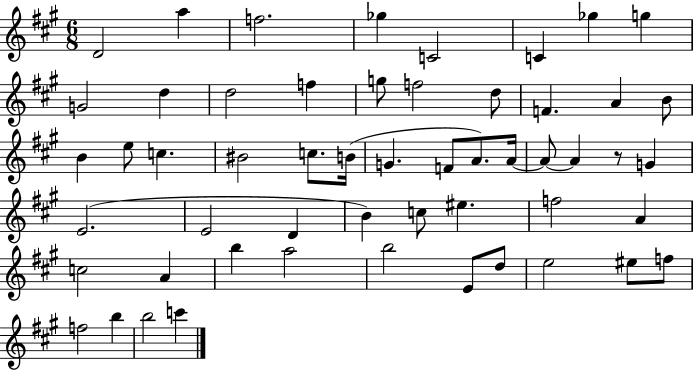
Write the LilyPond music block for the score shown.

{
  \clef treble
  \numericTimeSignature
  \time 6/8
  \key a \major
  d'2 a''4 | f''2. | ges''4 c'2 | c'4 ges''4 g''4 | \break g'2 d''4 | d''2 f''4 | g''8 f''2 d''8 | f'4. a'4 b'8 | \break b'4 e''8 c''4. | bis'2 c''8. b'16( | g'4. f'8 a'8.) a'16~ | a'8~ a'4 r8 g'4 | \break e'2.( | e'2 d'4 | b'4) c''8 eis''4. | f''2 a'4 | \break c''2 a'4 | b''4 a''2 | b''2 e'8 d''8 | e''2 eis''8 f''8 | \break f''2 b''4 | b''2 c'''4 | \bar "|."
}